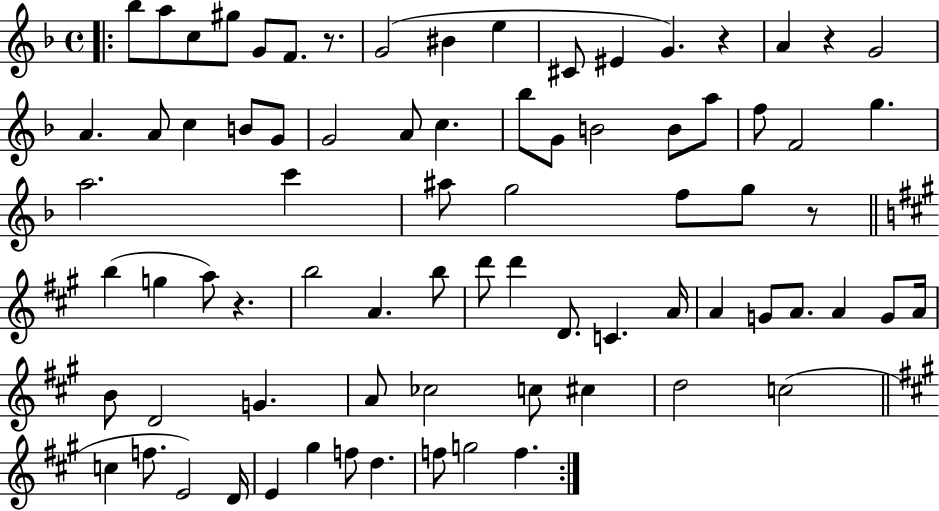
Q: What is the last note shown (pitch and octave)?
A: F5